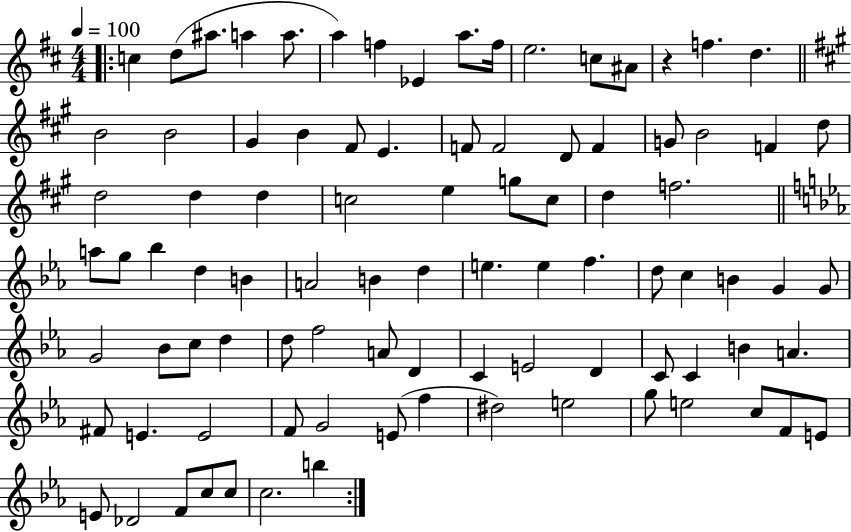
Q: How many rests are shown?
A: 1